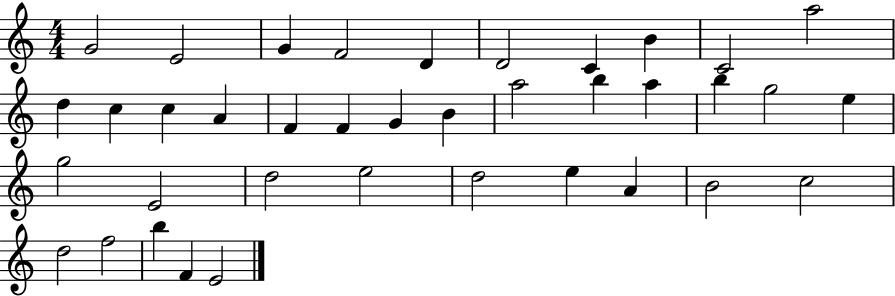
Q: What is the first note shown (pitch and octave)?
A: G4